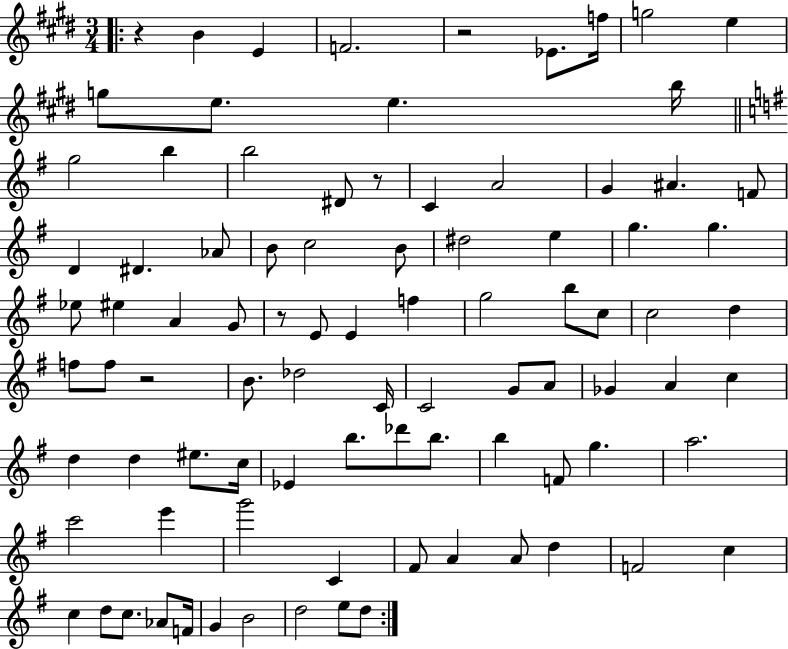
{
  \clef treble
  \numericTimeSignature
  \time 3/4
  \key e \major
  \repeat volta 2 { \bar ".|:" r4 b'4 e'4 | f'2. | r2 ees'8. f''16 | g''2 e''4 | \break g''8 e''8. e''4. b''16 | \bar "||" \break \key g \major g''2 b''4 | b''2 dis'8 r8 | c'4 a'2 | g'4 ais'4. f'8 | \break d'4 dis'4. aes'8 | b'8 c''2 b'8 | dis''2 e''4 | g''4. g''4. | \break ees''8 eis''4 a'4 g'8 | r8 e'8 e'4 f''4 | g''2 b''8 c''8 | c''2 d''4 | \break f''8 f''8 r2 | b'8. des''2 c'16 | c'2 g'8 a'8 | ges'4 a'4 c''4 | \break d''4 d''4 eis''8. c''16 | ees'4 b''8. des'''8 b''8. | b''4 f'8 g''4. | a''2. | \break c'''2 e'''4 | g'''2 c'4 | fis'8 a'4 a'8 d''4 | f'2 c''4 | \break c''4 d''8 c''8. aes'8 f'16 | g'4 b'2 | d''2 e''8 d''8 | }
}